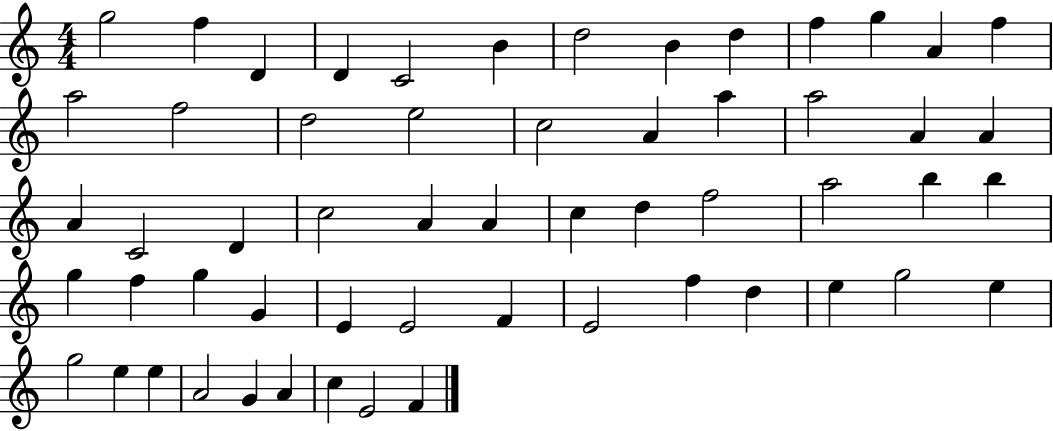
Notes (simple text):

G5/h F5/q D4/q D4/q C4/h B4/q D5/h B4/q D5/q F5/q G5/q A4/q F5/q A5/h F5/h D5/h E5/h C5/h A4/q A5/q A5/h A4/q A4/q A4/q C4/h D4/q C5/h A4/q A4/q C5/q D5/q F5/h A5/h B5/q B5/q G5/q F5/q G5/q G4/q E4/q E4/h F4/q E4/h F5/q D5/q E5/q G5/h E5/q G5/h E5/q E5/q A4/h G4/q A4/q C5/q E4/h F4/q